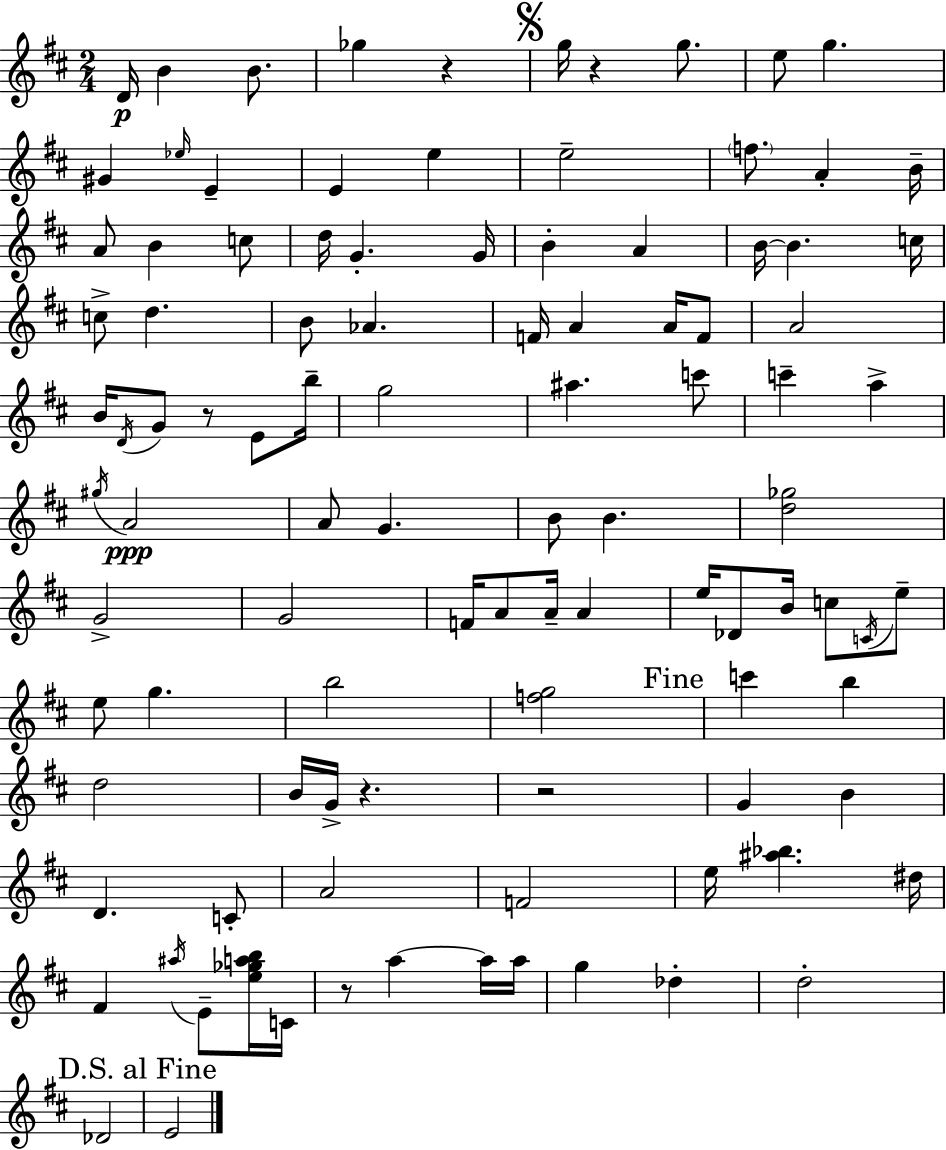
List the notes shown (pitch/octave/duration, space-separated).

D4/s B4/q B4/e. Gb5/q R/q G5/s R/q G5/e. E5/e G5/q. G#4/q {Eb5/s} E4/q E4/q E5/q E5/h F5/e. A4/q B4/s A4/e B4/q C5/e D5/s G4/q. G4/s B4/q A4/q B4/s B4/q. C5/s C5/e D5/q. B4/e Ab4/q. F4/s A4/q A4/s F4/e A4/h B4/s {D4/s} G4/e R/e E4/e B5/s G5/h A#5/q. C6/e C6/q A5/q {G#5/s} A4/h A4/e G4/q. B4/e B4/q. [D5,Gb5]/h G4/h G4/h F4/s A4/e A4/s A4/q E5/s Db4/e B4/s C5/e {C4/s} E5/e E5/e G5/q. B5/h [F5,G5]/h C6/q B5/q D5/h B4/s G4/s R/q. R/h G4/q B4/q D4/q. C4/e A4/h F4/h E5/s [A#5,Bb5]/q. D#5/s F#4/q {A#5/s} E4/e [E5,Gb5,A5,B5]/s C4/s R/e A5/q A5/s A5/s G5/q Db5/q D5/h Db4/h E4/h